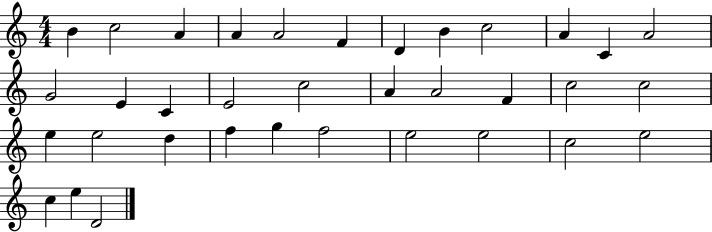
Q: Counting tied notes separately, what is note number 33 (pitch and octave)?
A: C5